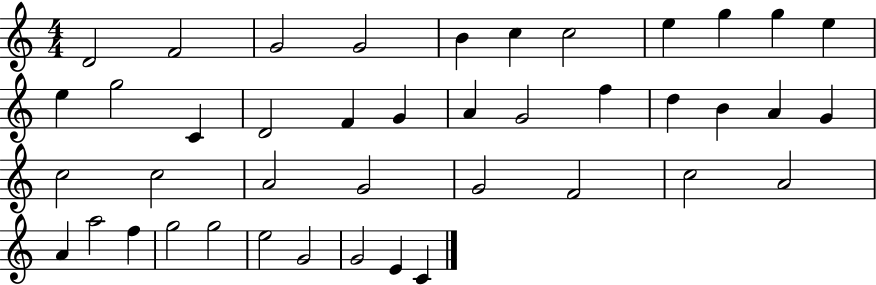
X:1
T:
M:4/4
L:1/8
K:C
D4 F4 | G4 G4 | B2 c2 c4 | e2 g2 g2 e2 |
e2 g4 C2 | D4 F2 G2 | A2 G4 f2 | d2 B2 A2 G2 |
c4 c4 | A4 G4 | G4 F4 | c4 A4 |
A2 a4 f2 | g4 g4 | e4 G4 | G4 E2 C2 |]